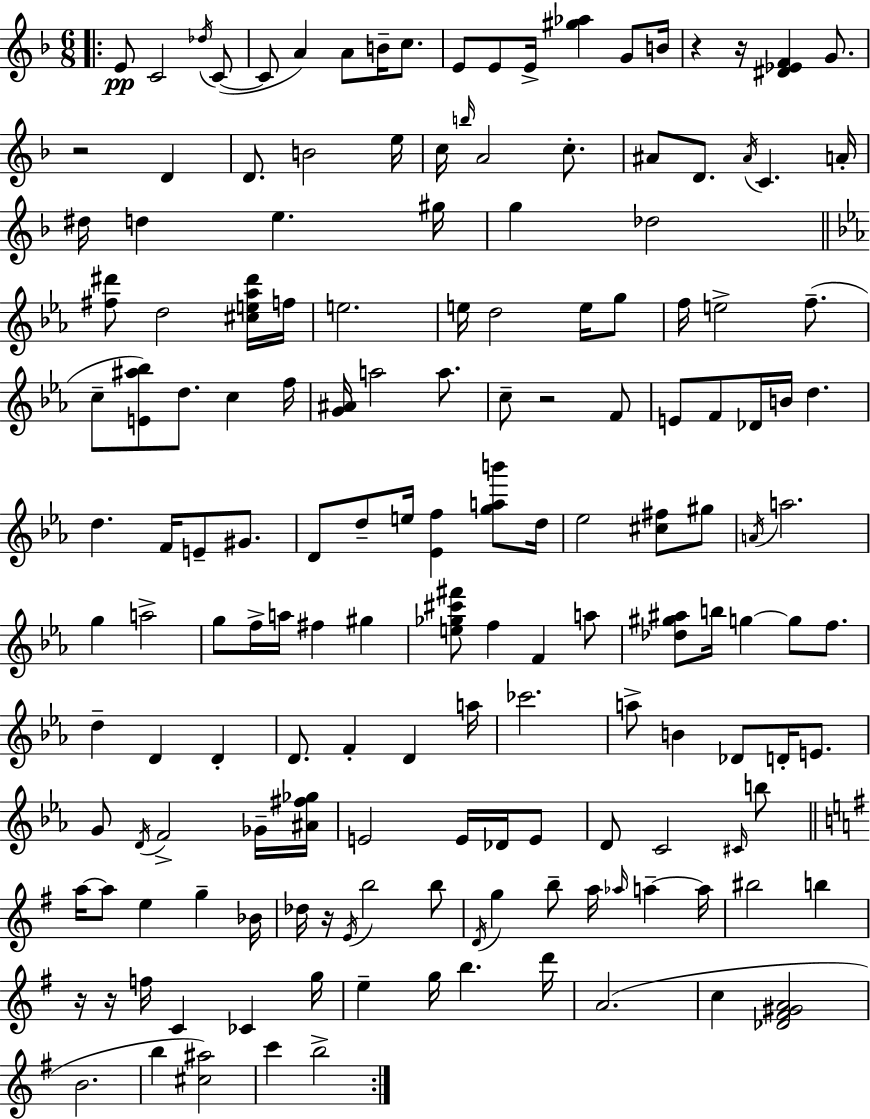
E4/e C4/h {Db5/s} C4/e C4/e A4/q A4/e B4/s C5/e. E4/e E4/e E4/s [G#5,Ab5]/q G4/e B4/s R/q R/s [D#4,Eb4,F4]/q G4/e. R/h D4/q D4/e. B4/h E5/s C5/s {B5/s} A4/h C5/e. A#4/e D4/e. {A#4/s} C4/q. A4/s D#5/s D5/q E5/q. G#5/s G5/q Db5/h [F#5,D#6]/e D5/h [C#5,E5,Ab5,D#6]/s F5/s E5/h. E5/s D5/h E5/s G5/e F5/s E5/h F5/e. C5/e [E4,A#5,Bb5]/e D5/e. C5/q F5/s [G4,A#4]/s A5/h A5/e. C5/e R/h F4/e E4/e F4/e Db4/s B4/s D5/q. D5/q. F4/s E4/e G#4/e. D4/e D5/e E5/s [Eb4,F5]/q [G5,A5,B6]/e D5/s Eb5/h [C#5,F#5]/e G#5/e {A4/s} A5/h. G5/q A5/h G5/e F5/s A5/s F#5/q G#5/q [E5,Gb5,C#6,F#6]/e F5/q F4/q A5/e [Db5,G#5,A#5]/e B5/s G5/q G5/e F5/e. D5/q D4/q D4/q D4/e. F4/q D4/q A5/s Cb6/h. A5/e B4/q Db4/e D4/s E4/e. G4/e {D4/s} F4/h Gb4/s [A#4,F#5,Gb5]/s E4/h E4/s Db4/s E4/e D4/e C4/h {C#4/s} B5/e A5/s A5/e E5/q G5/q Bb4/s Db5/s R/s {E4/s} B5/h B5/e {D4/s} G5/q B5/e A5/s {Ab5/s} A5/q A5/s B#5/h B5/q R/s R/s F5/s C4/q Cb4/q G5/s E5/q G5/s B5/q. D6/s A4/h. C5/q [Db4,F#4,G#4,A4]/h B4/h. B5/q [C#5,A#5]/h C6/q B5/h